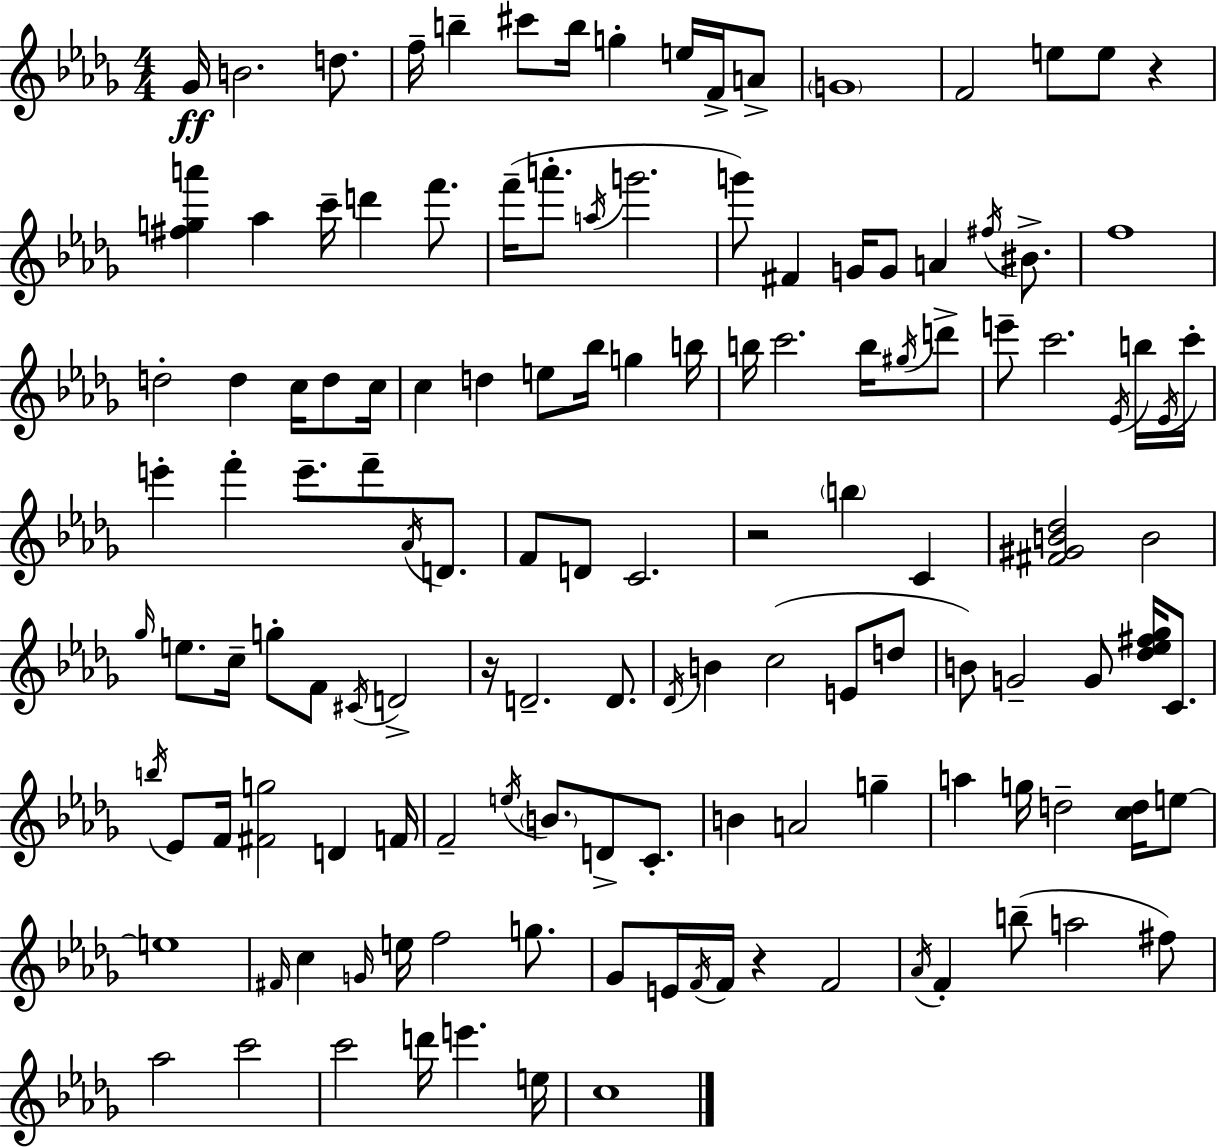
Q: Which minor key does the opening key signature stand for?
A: Bb minor